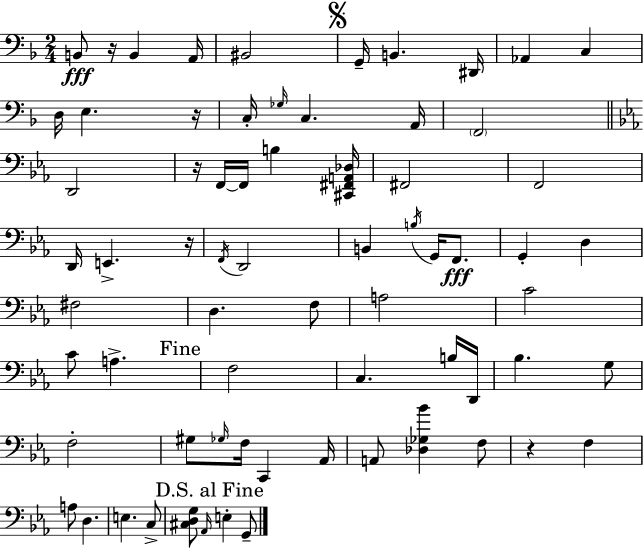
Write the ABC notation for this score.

X:1
T:
M:2/4
L:1/8
K:F clef=bass
!fff!=B,, z/2 =B,,2 A,,/2 | ^B,,4 !segno!| !tenuto!G,,/2 =B,,3 ^D,,/2 | _A,,2 C,2 |
D,/2 E,3 z/2 | .C,/2 {_G,/2} C,3 A,,/2 | F,,4 ||
K:Eb clef=bass
D,,4 | z/2 F,,/2- F,,/2 =B,2 [^C,,^F,,=A,,_D,]/2 | ^F,,4 | F,,4 |
D,,/2 !accent!=E,,3 z/2 | {/F,,/2} D,,4 | =B,,2 {/=B,/2} G,,/2 !fff!F,,3/2 | .G,,2 D,2 |
^F,4 | D,3 F, | =A,4 | C4 |
C !accent!=A,3 "^Fine"| F,4 | C,3 =B,/2 D,,/2 | B,3 G, |
.F,4 | ^G, {_G,/2} F,/2 C,,2 A,,/2 | =A,, [_D,_G,B]2 F, | z2 F,2 |
=A, D,3 | =E,3 !accent!C, | [^C,D,G,] {A,,/2} .=E,2 !tenuto!G,, "^D.S. al Fine"|]